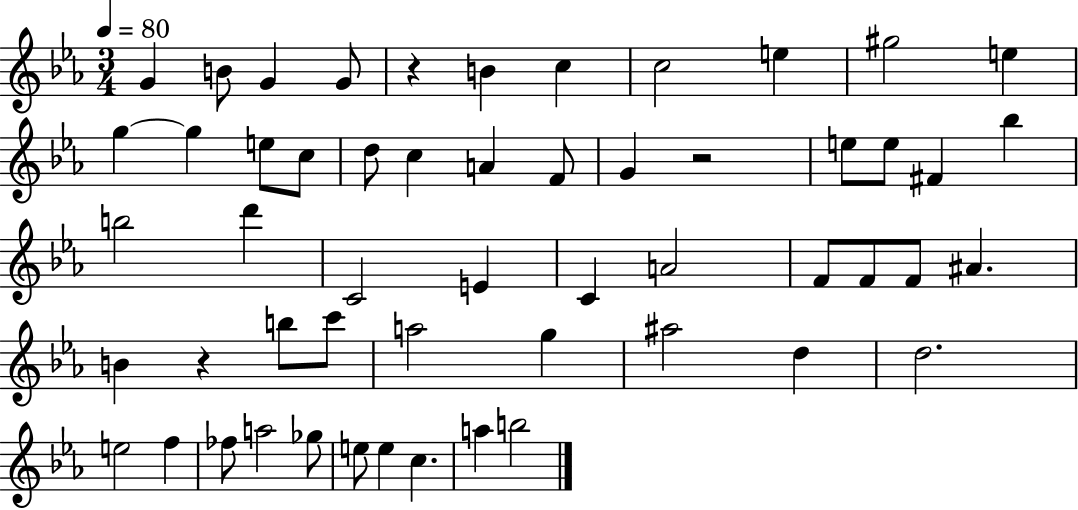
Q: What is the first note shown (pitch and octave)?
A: G4